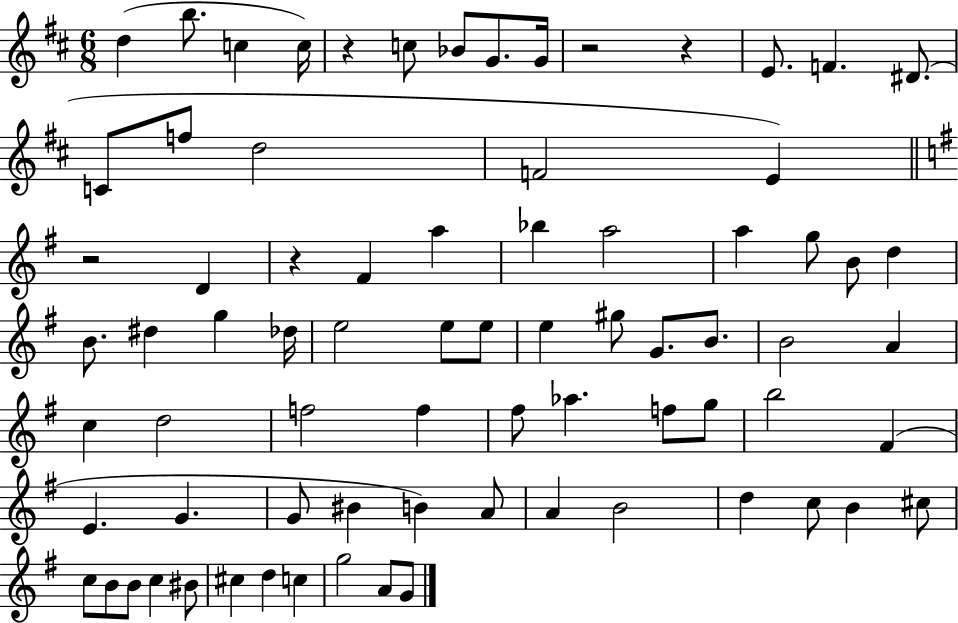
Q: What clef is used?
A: treble